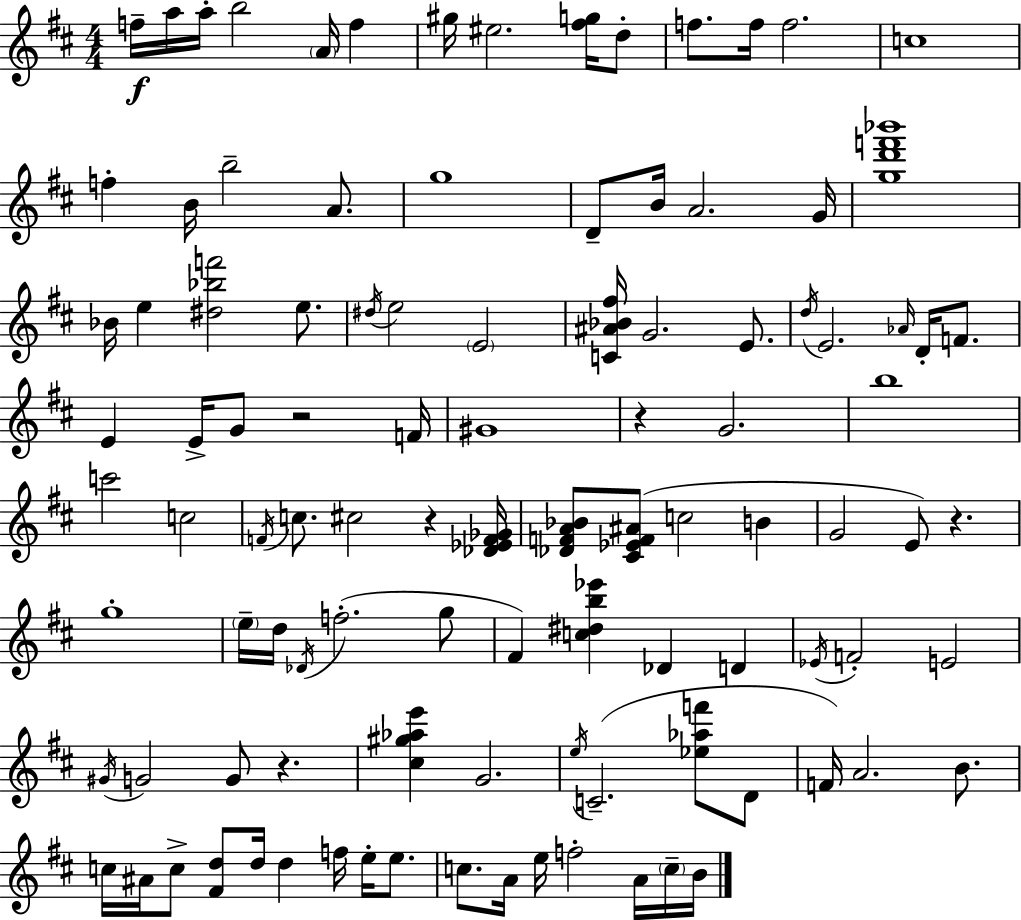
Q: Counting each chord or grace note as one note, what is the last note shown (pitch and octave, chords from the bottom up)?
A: B4